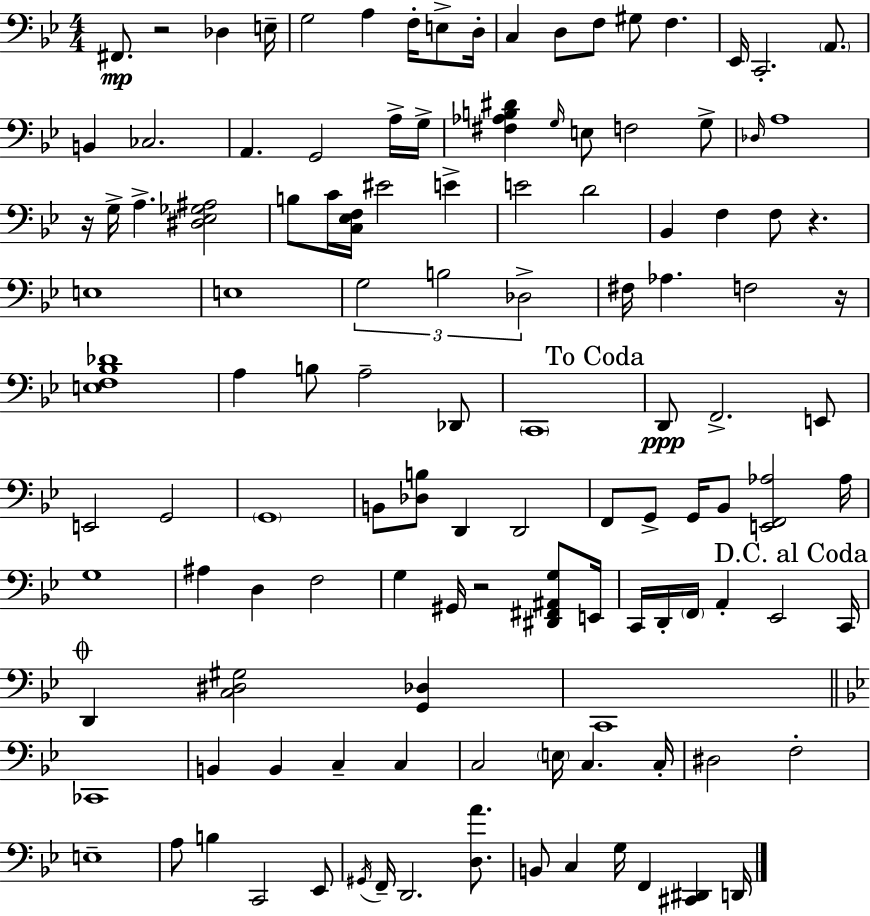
F#2/e. R/h Db3/q E3/s G3/h A3/q F3/s E3/e D3/s C3/q D3/e F3/e G#3/e F3/q. Eb2/s C2/h. A2/e. B2/q Cb3/h. A2/q. G2/h A3/s G3/s [F#3,Ab3,B3,D#4]/q {G3/s} E3/e F3/h G3/e {Db3/s} A3/w R/s G3/s A3/q. [D#3,Eb3,Gb3,A#3]/h B3/e C4/s [C3,Eb3,F3]/s E#4/h E4/q E4/h D4/h Bb2/q F3/q F3/e R/q. E3/w E3/w 3(G3/h B3/h Db3/h) F#3/s Ab3/q. F3/h R/s [E3,F3,Bb3,Db4]/w A3/q B3/e A3/h Db2/e C2/w D2/e F2/h. E2/e E2/h G2/h G2/w B2/e [Db3,B3]/e D2/q D2/h F2/e G2/e G2/s Bb2/e [E2,F2,Ab3]/h Ab3/s G3/w A#3/q D3/q F3/h G3/q G#2/s R/h [D#2,F#2,A#2,G3]/e E2/s C2/s D2/s F2/s A2/q Eb2/h C2/s D2/q [C3,D#3,G#3]/h [G2,Db3]/q C2/w Cb2/w B2/q B2/q C3/q C3/q C3/h E3/s C3/q. C3/s D#3/h F3/h E3/w A3/e B3/q C2/h Eb2/e {G#2/s} F2/s D2/h. [D3,A4]/e. B2/e C3/q G3/s F2/q [C#2,D#2]/q D2/s